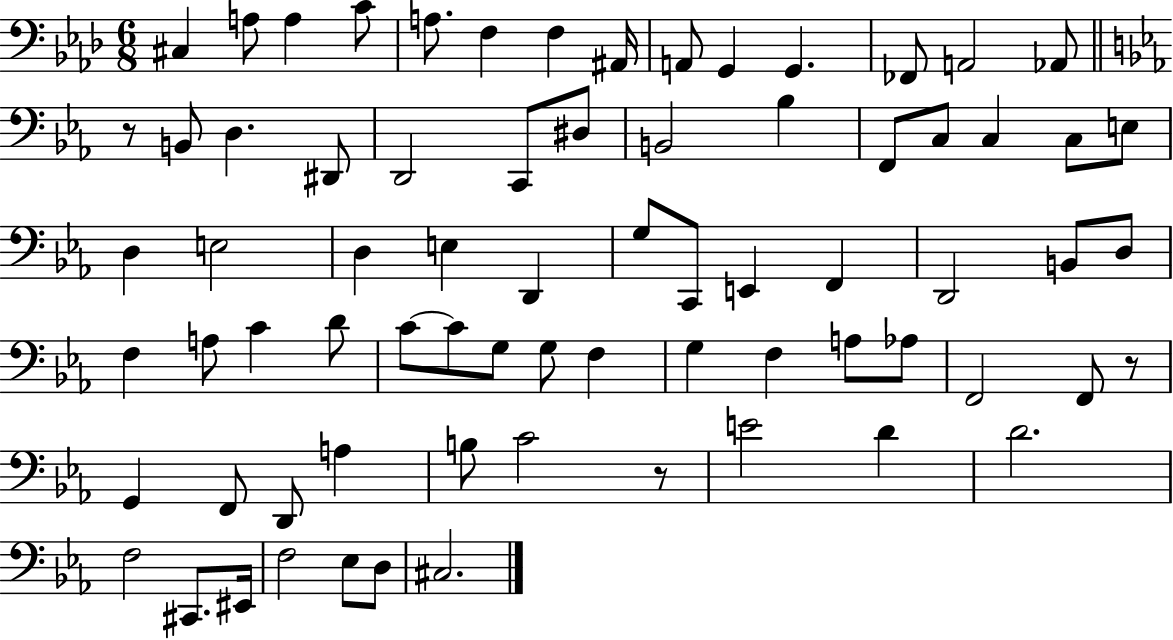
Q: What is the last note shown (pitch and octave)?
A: C#3